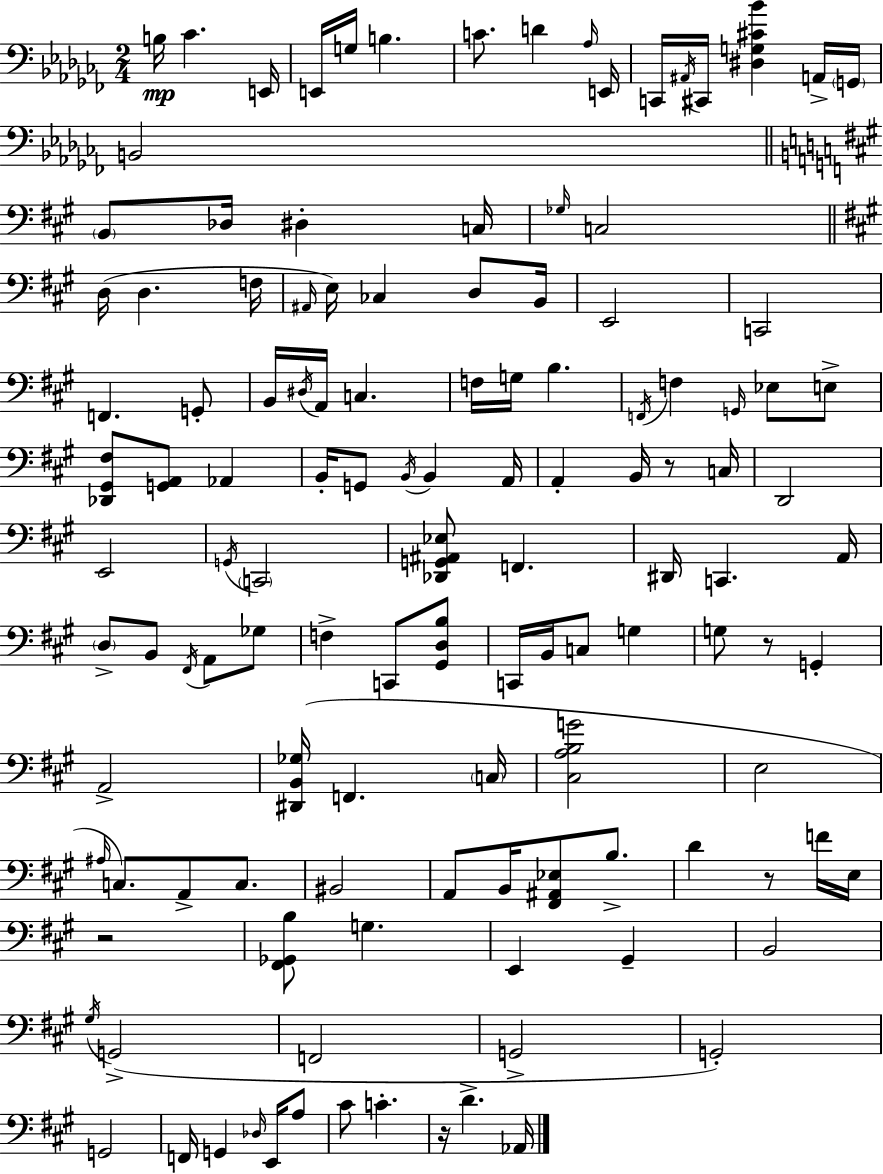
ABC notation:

X:1
T:
M:2/4
L:1/8
K:Abm clef=bass
!mp!=B,/2 C3 =E,,/2 | =E,,/2 =G,/2 =B,3 | =C3/2 =D2 {A,/2} =E,,/2 | =C,,/2 {/^A,,/2} ^C,,/2 [^D,=G,^CB]2 !accent!=A,,/2 =G,,/2 |
=B,,4 ||
K:A clef=bass
B,, _D,/2 .^D,2 =C,/2 | {_G,/2} =C,4 ||
K:A clef=bass
(D,/2 D,3 =F,/2 | {^A,,/2} E,/2) _C,2 D, B,,/2 | E,,4 | =C,,4 |
=F,,3 .=G,, | B,,/2 {/^D,/2} A,,/2 =C,3 | =F,/2 =G,/2 B,3 | {/=F,,/2} =F,2 {=G,,/2} _E, !accent!=E, |
[_D,,G,,F,] [=G,,A,,] _A,,2 | .B,,/2 =G,, {/B,,/2} B,,2 A,,/2 | .A,,2 B,,/2 z =C,/2 | D,,4 |
E,,4 | {/=G,,/2} =C,,4 | [_D,,=G,,^A,,_E,] =F,,3 | ^D,,/2 =C,,3 A,,/2 |
!accent!D, B,, {/F,,/2} A,, _G, | !accent!=F,2 =C,, [G,,D,B,] | =C,,/2 B,,/2 =C, =G,2 | =G, z .=G,,2 |
!accent!A,,4 | ([^D,,B,,_G,]/2 =F,,3 =C,/2 | [C,A,B,=G]4 | E,4 |
{^A,/2} =C,3/2) !accent!=A,, =C,3/2 | ^B,,4 | A,, B,,/2 [F,,^A,,_E,] !accent!B,3/2 | D2 z =F/2 E,/2 |
z4 | [F,,_G,,B,] =G,3 | E,,2 !tenuto!G,,2 | B,,4 |
{/G,/2} (!accent!=G,,4 | =F,,4 | !accent!=G,,4 | .=G,,4) |
=G,,4 | =F,,/2 =G,,2 {_D,/2} E,,/2 A, | C .=C3 | z/2 !accent!D3 _A,,/2 |]